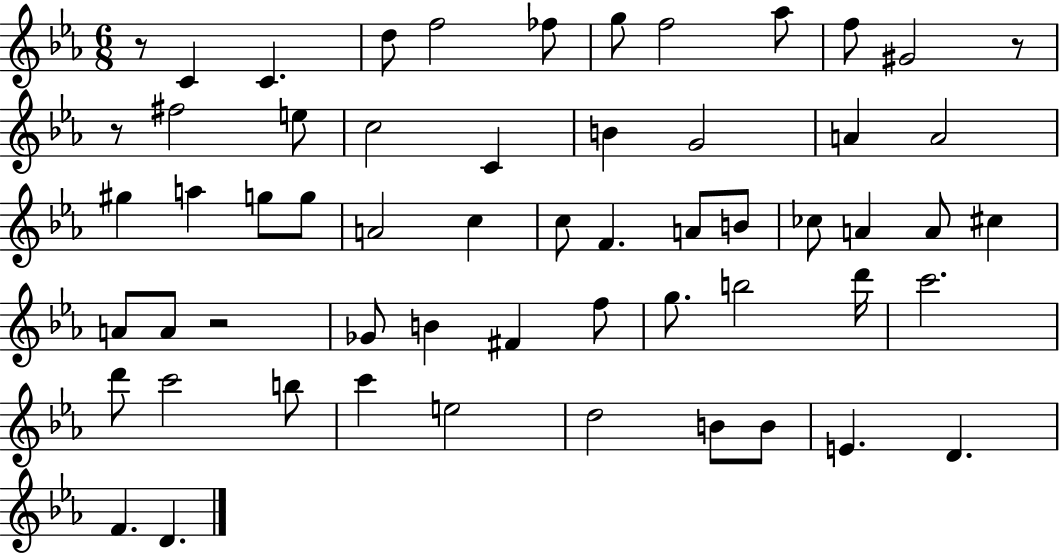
R/e C4/q C4/q. D5/e F5/h Fb5/e G5/e F5/h Ab5/e F5/e G#4/h R/e R/e F#5/h E5/e C5/h C4/q B4/q G4/h A4/q A4/h G#5/q A5/q G5/e G5/e A4/h C5/q C5/e F4/q. A4/e B4/e Cb5/e A4/q A4/e C#5/q A4/e A4/e R/h Gb4/e B4/q F#4/q F5/e G5/e. B5/h D6/s C6/h. D6/e C6/h B5/e C6/q E5/h D5/h B4/e B4/e E4/q. D4/q. F4/q. D4/q.